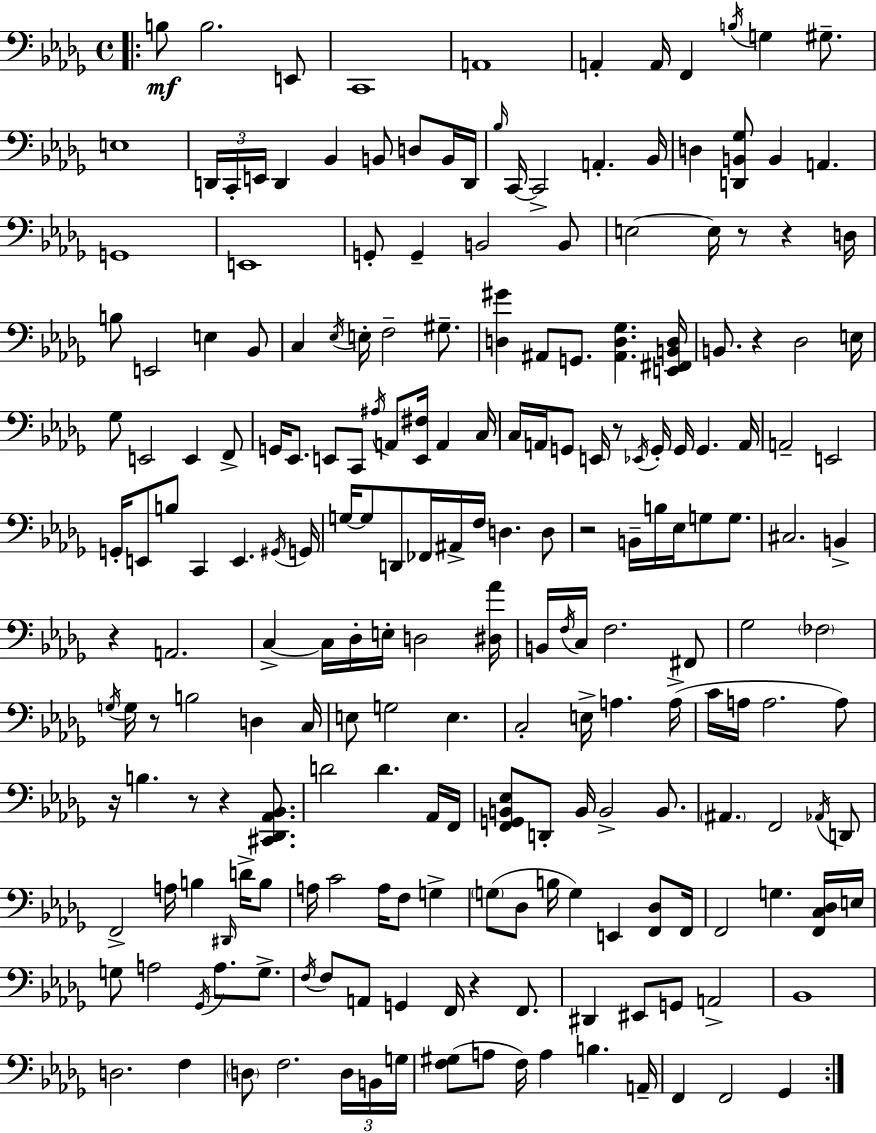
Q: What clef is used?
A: bass